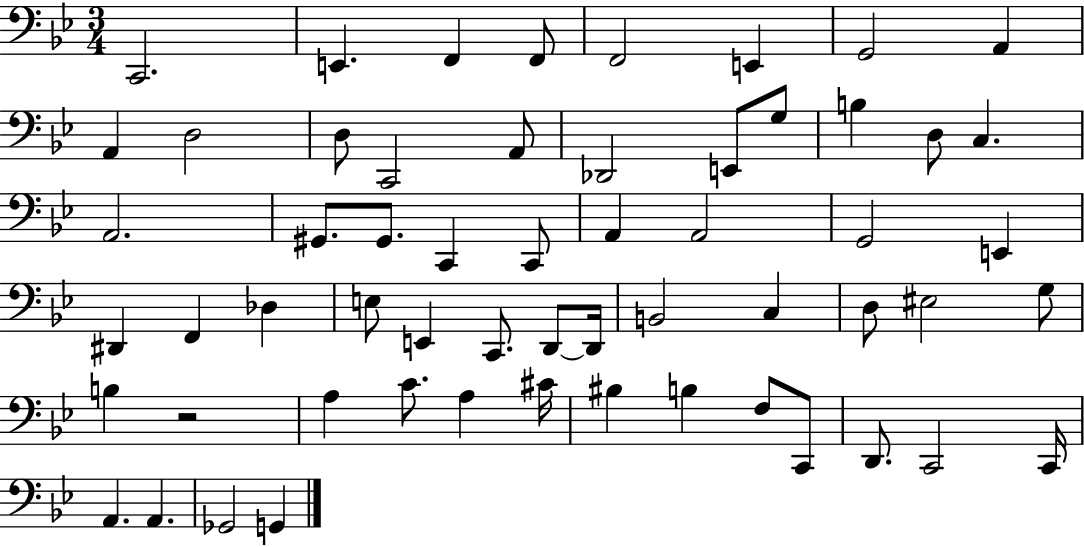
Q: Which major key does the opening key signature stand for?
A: Bb major